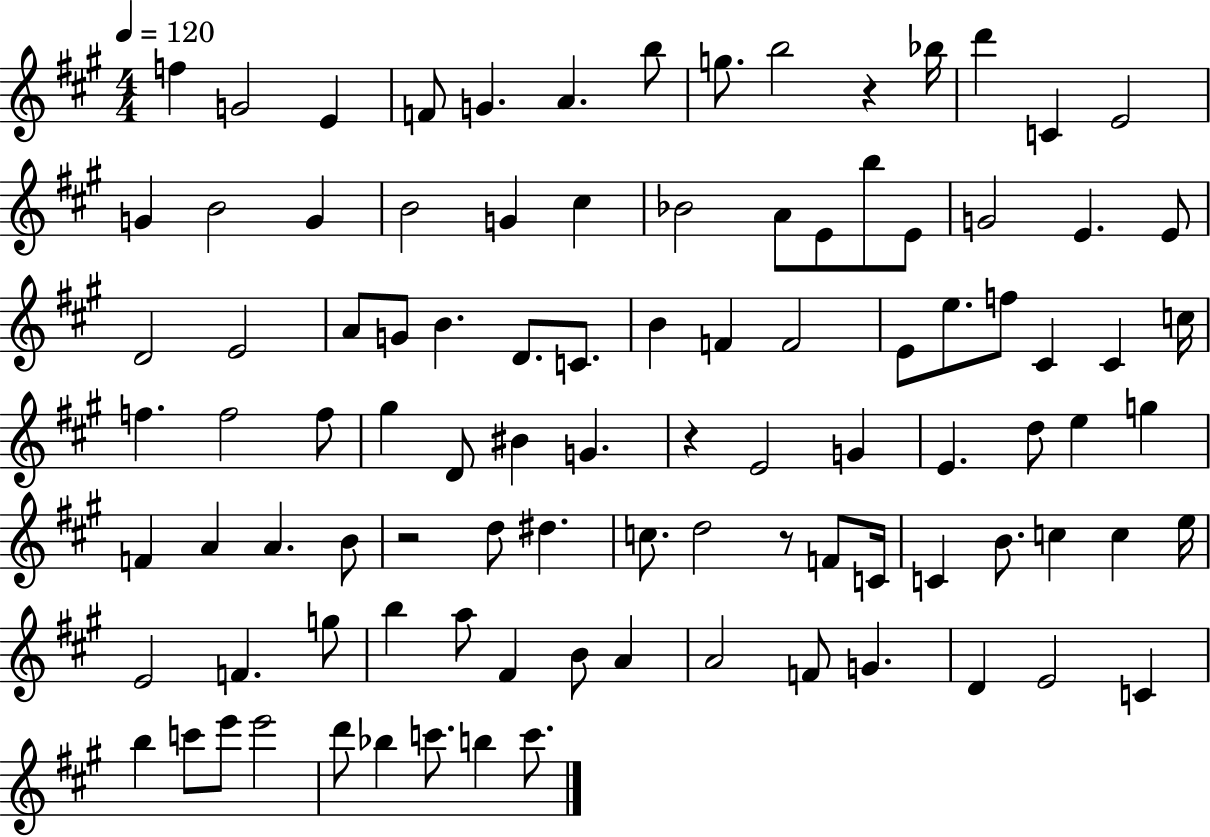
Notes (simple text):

F5/q G4/h E4/q F4/e G4/q. A4/q. B5/e G5/e. B5/h R/q Bb5/s D6/q C4/q E4/h G4/q B4/h G4/q B4/h G4/q C#5/q Bb4/h A4/e E4/e B5/e E4/e G4/h E4/q. E4/e D4/h E4/h A4/e G4/e B4/q. D4/e. C4/e. B4/q F4/q F4/h E4/e E5/e. F5/e C#4/q C#4/q C5/s F5/q. F5/h F5/e G#5/q D4/e B#4/q G4/q. R/q E4/h G4/q E4/q. D5/e E5/q G5/q F4/q A4/q A4/q. B4/e R/h D5/e D#5/q. C5/e. D5/h R/e F4/e C4/s C4/q B4/e. C5/q C5/q E5/s E4/h F4/q. G5/e B5/q A5/e F#4/q B4/e A4/q A4/h F4/e G4/q. D4/q E4/h C4/q B5/q C6/e E6/e E6/h D6/e Bb5/q C6/e. B5/q C6/e.